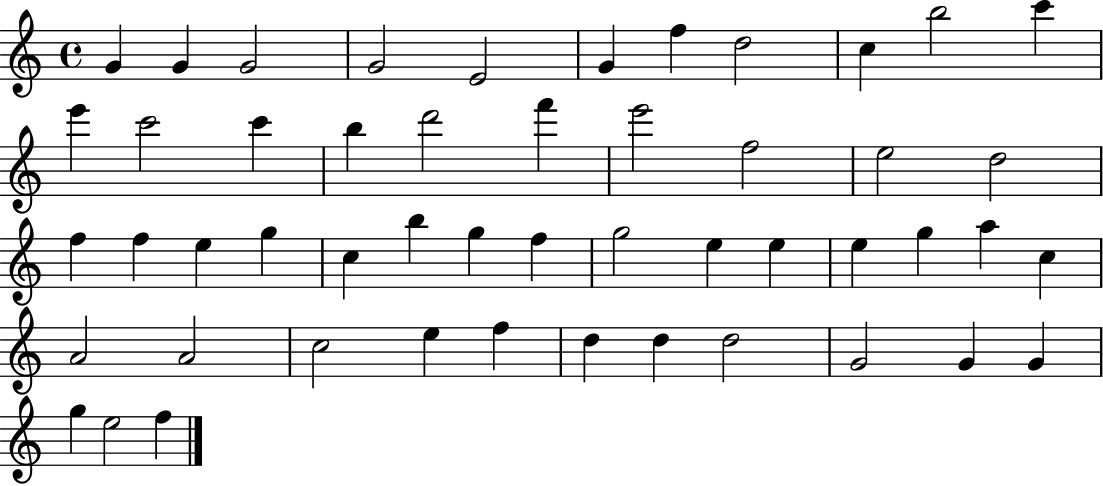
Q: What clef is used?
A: treble